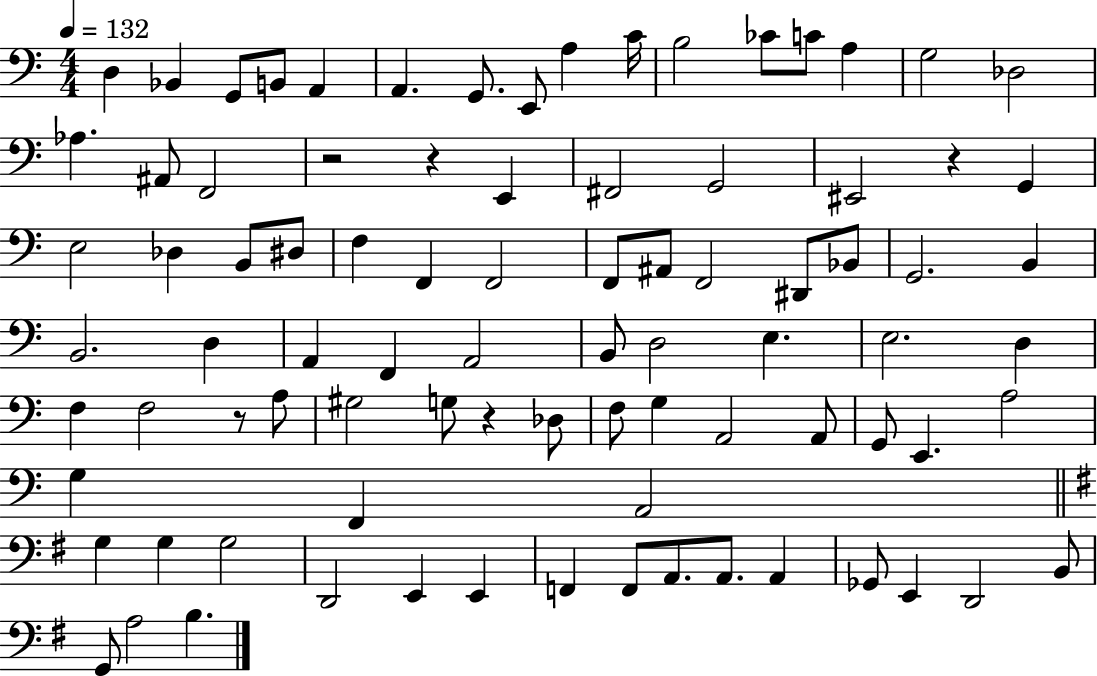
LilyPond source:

{
  \clef bass
  \numericTimeSignature
  \time 4/4
  \key c \major
  \tempo 4 = 132
  d4 bes,4 g,8 b,8 a,4 | a,4. g,8. e,8 a4 c'16 | b2 ces'8 c'8 a4 | g2 des2 | \break aes4. ais,8 f,2 | r2 r4 e,4 | fis,2 g,2 | eis,2 r4 g,4 | \break e2 des4 b,8 dis8 | f4 f,4 f,2 | f,8 ais,8 f,2 dis,8 bes,8 | g,2. b,4 | \break b,2. d4 | a,4 f,4 a,2 | b,8 d2 e4. | e2. d4 | \break f4 f2 r8 a8 | gis2 g8 r4 des8 | f8 g4 a,2 a,8 | g,8 e,4. a2 | \break g4 f,4 a,2 | \bar "||" \break \key e \minor g4 g4 g2 | d,2 e,4 e,4 | f,4 f,8 a,8. a,8. a,4 | ges,8 e,4 d,2 b,8 | \break g,8 a2 b4. | \bar "|."
}